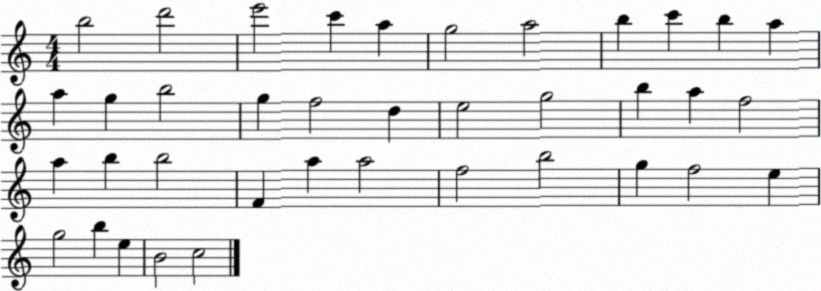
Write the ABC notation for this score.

X:1
T:
M:4/4
L:1/8
K:C
b4 d'4 | e'4 c'2 a2 | g4 a4 | b2 c'2 b2 a2 |
a2 g2 b4 | g2 f4 d2 | e4 g4 | b2 a2 f4 |
a2 b2 b4 | F2 a2 a4 | f4 b4 | g2 f4 e2 |
g4 b2 e2 | B4 c4 |]